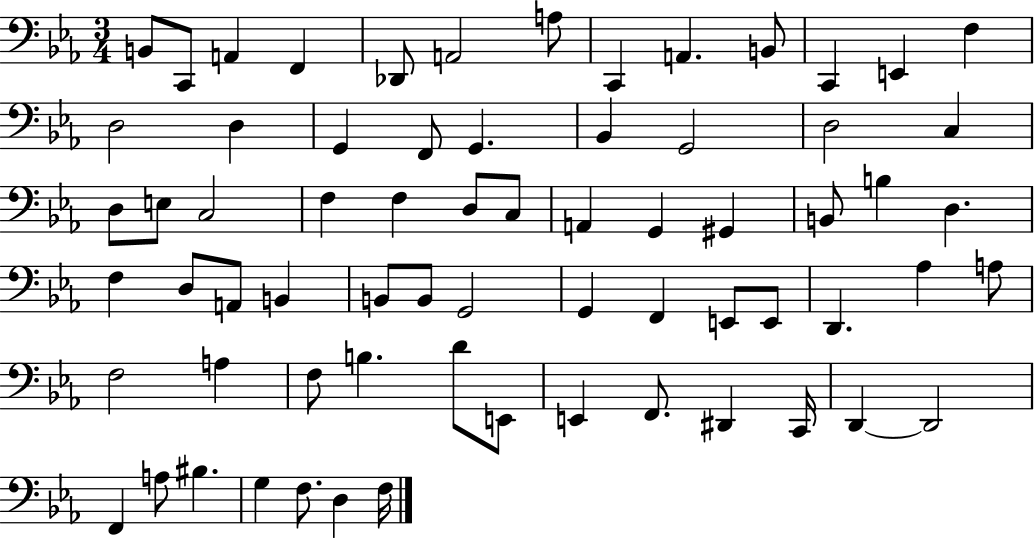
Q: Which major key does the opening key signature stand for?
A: Eb major